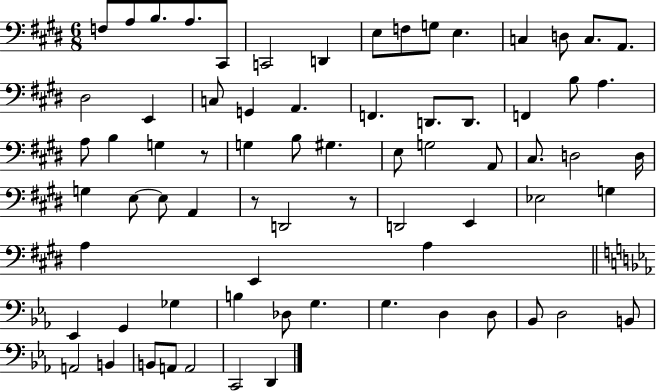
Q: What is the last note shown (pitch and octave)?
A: D2